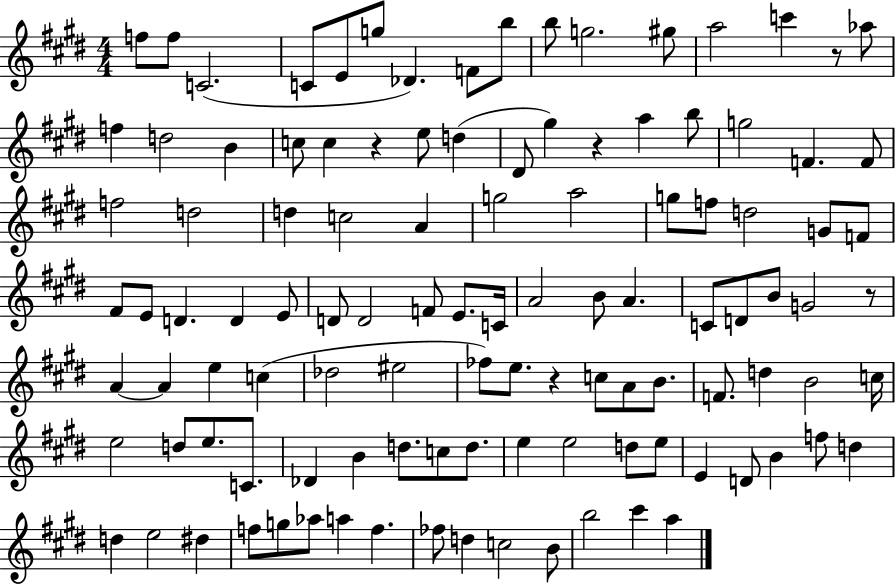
F5/e F5/e C4/h. C4/e E4/e G5/e Db4/q. F4/e B5/e B5/e G5/h. G#5/e A5/h C6/q R/e Ab5/e F5/q D5/h B4/q C5/e C5/q R/q E5/e D5/q D#4/e G#5/q R/q A5/q B5/e G5/h F4/q. F4/e F5/h D5/h D5/q C5/h A4/q G5/h A5/h G5/e F5/e D5/h G4/e F4/e F#4/e E4/e D4/q. D4/q E4/e D4/e D4/h F4/e E4/e. C4/s A4/h B4/e A4/q. C4/e D4/e B4/e G4/h R/e A4/q A4/q E5/q C5/q Db5/h E#5/h Fb5/e E5/e. R/q C5/e A4/e B4/e. F4/e. D5/q B4/h C5/s E5/h D5/e E5/e. C4/e. Db4/q B4/q D5/e. C5/e D5/e. E5/q E5/h D5/e E5/e E4/q D4/e B4/q F5/e D5/q D5/q E5/h D#5/q F5/e G5/e Ab5/e A5/q F5/q. Fb5/e D5/q C5/h B4/e B5/h C#6/q A5/q